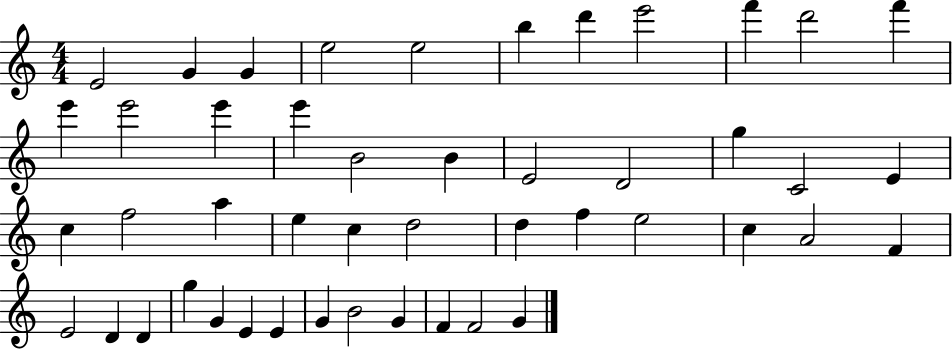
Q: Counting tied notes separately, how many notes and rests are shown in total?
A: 47